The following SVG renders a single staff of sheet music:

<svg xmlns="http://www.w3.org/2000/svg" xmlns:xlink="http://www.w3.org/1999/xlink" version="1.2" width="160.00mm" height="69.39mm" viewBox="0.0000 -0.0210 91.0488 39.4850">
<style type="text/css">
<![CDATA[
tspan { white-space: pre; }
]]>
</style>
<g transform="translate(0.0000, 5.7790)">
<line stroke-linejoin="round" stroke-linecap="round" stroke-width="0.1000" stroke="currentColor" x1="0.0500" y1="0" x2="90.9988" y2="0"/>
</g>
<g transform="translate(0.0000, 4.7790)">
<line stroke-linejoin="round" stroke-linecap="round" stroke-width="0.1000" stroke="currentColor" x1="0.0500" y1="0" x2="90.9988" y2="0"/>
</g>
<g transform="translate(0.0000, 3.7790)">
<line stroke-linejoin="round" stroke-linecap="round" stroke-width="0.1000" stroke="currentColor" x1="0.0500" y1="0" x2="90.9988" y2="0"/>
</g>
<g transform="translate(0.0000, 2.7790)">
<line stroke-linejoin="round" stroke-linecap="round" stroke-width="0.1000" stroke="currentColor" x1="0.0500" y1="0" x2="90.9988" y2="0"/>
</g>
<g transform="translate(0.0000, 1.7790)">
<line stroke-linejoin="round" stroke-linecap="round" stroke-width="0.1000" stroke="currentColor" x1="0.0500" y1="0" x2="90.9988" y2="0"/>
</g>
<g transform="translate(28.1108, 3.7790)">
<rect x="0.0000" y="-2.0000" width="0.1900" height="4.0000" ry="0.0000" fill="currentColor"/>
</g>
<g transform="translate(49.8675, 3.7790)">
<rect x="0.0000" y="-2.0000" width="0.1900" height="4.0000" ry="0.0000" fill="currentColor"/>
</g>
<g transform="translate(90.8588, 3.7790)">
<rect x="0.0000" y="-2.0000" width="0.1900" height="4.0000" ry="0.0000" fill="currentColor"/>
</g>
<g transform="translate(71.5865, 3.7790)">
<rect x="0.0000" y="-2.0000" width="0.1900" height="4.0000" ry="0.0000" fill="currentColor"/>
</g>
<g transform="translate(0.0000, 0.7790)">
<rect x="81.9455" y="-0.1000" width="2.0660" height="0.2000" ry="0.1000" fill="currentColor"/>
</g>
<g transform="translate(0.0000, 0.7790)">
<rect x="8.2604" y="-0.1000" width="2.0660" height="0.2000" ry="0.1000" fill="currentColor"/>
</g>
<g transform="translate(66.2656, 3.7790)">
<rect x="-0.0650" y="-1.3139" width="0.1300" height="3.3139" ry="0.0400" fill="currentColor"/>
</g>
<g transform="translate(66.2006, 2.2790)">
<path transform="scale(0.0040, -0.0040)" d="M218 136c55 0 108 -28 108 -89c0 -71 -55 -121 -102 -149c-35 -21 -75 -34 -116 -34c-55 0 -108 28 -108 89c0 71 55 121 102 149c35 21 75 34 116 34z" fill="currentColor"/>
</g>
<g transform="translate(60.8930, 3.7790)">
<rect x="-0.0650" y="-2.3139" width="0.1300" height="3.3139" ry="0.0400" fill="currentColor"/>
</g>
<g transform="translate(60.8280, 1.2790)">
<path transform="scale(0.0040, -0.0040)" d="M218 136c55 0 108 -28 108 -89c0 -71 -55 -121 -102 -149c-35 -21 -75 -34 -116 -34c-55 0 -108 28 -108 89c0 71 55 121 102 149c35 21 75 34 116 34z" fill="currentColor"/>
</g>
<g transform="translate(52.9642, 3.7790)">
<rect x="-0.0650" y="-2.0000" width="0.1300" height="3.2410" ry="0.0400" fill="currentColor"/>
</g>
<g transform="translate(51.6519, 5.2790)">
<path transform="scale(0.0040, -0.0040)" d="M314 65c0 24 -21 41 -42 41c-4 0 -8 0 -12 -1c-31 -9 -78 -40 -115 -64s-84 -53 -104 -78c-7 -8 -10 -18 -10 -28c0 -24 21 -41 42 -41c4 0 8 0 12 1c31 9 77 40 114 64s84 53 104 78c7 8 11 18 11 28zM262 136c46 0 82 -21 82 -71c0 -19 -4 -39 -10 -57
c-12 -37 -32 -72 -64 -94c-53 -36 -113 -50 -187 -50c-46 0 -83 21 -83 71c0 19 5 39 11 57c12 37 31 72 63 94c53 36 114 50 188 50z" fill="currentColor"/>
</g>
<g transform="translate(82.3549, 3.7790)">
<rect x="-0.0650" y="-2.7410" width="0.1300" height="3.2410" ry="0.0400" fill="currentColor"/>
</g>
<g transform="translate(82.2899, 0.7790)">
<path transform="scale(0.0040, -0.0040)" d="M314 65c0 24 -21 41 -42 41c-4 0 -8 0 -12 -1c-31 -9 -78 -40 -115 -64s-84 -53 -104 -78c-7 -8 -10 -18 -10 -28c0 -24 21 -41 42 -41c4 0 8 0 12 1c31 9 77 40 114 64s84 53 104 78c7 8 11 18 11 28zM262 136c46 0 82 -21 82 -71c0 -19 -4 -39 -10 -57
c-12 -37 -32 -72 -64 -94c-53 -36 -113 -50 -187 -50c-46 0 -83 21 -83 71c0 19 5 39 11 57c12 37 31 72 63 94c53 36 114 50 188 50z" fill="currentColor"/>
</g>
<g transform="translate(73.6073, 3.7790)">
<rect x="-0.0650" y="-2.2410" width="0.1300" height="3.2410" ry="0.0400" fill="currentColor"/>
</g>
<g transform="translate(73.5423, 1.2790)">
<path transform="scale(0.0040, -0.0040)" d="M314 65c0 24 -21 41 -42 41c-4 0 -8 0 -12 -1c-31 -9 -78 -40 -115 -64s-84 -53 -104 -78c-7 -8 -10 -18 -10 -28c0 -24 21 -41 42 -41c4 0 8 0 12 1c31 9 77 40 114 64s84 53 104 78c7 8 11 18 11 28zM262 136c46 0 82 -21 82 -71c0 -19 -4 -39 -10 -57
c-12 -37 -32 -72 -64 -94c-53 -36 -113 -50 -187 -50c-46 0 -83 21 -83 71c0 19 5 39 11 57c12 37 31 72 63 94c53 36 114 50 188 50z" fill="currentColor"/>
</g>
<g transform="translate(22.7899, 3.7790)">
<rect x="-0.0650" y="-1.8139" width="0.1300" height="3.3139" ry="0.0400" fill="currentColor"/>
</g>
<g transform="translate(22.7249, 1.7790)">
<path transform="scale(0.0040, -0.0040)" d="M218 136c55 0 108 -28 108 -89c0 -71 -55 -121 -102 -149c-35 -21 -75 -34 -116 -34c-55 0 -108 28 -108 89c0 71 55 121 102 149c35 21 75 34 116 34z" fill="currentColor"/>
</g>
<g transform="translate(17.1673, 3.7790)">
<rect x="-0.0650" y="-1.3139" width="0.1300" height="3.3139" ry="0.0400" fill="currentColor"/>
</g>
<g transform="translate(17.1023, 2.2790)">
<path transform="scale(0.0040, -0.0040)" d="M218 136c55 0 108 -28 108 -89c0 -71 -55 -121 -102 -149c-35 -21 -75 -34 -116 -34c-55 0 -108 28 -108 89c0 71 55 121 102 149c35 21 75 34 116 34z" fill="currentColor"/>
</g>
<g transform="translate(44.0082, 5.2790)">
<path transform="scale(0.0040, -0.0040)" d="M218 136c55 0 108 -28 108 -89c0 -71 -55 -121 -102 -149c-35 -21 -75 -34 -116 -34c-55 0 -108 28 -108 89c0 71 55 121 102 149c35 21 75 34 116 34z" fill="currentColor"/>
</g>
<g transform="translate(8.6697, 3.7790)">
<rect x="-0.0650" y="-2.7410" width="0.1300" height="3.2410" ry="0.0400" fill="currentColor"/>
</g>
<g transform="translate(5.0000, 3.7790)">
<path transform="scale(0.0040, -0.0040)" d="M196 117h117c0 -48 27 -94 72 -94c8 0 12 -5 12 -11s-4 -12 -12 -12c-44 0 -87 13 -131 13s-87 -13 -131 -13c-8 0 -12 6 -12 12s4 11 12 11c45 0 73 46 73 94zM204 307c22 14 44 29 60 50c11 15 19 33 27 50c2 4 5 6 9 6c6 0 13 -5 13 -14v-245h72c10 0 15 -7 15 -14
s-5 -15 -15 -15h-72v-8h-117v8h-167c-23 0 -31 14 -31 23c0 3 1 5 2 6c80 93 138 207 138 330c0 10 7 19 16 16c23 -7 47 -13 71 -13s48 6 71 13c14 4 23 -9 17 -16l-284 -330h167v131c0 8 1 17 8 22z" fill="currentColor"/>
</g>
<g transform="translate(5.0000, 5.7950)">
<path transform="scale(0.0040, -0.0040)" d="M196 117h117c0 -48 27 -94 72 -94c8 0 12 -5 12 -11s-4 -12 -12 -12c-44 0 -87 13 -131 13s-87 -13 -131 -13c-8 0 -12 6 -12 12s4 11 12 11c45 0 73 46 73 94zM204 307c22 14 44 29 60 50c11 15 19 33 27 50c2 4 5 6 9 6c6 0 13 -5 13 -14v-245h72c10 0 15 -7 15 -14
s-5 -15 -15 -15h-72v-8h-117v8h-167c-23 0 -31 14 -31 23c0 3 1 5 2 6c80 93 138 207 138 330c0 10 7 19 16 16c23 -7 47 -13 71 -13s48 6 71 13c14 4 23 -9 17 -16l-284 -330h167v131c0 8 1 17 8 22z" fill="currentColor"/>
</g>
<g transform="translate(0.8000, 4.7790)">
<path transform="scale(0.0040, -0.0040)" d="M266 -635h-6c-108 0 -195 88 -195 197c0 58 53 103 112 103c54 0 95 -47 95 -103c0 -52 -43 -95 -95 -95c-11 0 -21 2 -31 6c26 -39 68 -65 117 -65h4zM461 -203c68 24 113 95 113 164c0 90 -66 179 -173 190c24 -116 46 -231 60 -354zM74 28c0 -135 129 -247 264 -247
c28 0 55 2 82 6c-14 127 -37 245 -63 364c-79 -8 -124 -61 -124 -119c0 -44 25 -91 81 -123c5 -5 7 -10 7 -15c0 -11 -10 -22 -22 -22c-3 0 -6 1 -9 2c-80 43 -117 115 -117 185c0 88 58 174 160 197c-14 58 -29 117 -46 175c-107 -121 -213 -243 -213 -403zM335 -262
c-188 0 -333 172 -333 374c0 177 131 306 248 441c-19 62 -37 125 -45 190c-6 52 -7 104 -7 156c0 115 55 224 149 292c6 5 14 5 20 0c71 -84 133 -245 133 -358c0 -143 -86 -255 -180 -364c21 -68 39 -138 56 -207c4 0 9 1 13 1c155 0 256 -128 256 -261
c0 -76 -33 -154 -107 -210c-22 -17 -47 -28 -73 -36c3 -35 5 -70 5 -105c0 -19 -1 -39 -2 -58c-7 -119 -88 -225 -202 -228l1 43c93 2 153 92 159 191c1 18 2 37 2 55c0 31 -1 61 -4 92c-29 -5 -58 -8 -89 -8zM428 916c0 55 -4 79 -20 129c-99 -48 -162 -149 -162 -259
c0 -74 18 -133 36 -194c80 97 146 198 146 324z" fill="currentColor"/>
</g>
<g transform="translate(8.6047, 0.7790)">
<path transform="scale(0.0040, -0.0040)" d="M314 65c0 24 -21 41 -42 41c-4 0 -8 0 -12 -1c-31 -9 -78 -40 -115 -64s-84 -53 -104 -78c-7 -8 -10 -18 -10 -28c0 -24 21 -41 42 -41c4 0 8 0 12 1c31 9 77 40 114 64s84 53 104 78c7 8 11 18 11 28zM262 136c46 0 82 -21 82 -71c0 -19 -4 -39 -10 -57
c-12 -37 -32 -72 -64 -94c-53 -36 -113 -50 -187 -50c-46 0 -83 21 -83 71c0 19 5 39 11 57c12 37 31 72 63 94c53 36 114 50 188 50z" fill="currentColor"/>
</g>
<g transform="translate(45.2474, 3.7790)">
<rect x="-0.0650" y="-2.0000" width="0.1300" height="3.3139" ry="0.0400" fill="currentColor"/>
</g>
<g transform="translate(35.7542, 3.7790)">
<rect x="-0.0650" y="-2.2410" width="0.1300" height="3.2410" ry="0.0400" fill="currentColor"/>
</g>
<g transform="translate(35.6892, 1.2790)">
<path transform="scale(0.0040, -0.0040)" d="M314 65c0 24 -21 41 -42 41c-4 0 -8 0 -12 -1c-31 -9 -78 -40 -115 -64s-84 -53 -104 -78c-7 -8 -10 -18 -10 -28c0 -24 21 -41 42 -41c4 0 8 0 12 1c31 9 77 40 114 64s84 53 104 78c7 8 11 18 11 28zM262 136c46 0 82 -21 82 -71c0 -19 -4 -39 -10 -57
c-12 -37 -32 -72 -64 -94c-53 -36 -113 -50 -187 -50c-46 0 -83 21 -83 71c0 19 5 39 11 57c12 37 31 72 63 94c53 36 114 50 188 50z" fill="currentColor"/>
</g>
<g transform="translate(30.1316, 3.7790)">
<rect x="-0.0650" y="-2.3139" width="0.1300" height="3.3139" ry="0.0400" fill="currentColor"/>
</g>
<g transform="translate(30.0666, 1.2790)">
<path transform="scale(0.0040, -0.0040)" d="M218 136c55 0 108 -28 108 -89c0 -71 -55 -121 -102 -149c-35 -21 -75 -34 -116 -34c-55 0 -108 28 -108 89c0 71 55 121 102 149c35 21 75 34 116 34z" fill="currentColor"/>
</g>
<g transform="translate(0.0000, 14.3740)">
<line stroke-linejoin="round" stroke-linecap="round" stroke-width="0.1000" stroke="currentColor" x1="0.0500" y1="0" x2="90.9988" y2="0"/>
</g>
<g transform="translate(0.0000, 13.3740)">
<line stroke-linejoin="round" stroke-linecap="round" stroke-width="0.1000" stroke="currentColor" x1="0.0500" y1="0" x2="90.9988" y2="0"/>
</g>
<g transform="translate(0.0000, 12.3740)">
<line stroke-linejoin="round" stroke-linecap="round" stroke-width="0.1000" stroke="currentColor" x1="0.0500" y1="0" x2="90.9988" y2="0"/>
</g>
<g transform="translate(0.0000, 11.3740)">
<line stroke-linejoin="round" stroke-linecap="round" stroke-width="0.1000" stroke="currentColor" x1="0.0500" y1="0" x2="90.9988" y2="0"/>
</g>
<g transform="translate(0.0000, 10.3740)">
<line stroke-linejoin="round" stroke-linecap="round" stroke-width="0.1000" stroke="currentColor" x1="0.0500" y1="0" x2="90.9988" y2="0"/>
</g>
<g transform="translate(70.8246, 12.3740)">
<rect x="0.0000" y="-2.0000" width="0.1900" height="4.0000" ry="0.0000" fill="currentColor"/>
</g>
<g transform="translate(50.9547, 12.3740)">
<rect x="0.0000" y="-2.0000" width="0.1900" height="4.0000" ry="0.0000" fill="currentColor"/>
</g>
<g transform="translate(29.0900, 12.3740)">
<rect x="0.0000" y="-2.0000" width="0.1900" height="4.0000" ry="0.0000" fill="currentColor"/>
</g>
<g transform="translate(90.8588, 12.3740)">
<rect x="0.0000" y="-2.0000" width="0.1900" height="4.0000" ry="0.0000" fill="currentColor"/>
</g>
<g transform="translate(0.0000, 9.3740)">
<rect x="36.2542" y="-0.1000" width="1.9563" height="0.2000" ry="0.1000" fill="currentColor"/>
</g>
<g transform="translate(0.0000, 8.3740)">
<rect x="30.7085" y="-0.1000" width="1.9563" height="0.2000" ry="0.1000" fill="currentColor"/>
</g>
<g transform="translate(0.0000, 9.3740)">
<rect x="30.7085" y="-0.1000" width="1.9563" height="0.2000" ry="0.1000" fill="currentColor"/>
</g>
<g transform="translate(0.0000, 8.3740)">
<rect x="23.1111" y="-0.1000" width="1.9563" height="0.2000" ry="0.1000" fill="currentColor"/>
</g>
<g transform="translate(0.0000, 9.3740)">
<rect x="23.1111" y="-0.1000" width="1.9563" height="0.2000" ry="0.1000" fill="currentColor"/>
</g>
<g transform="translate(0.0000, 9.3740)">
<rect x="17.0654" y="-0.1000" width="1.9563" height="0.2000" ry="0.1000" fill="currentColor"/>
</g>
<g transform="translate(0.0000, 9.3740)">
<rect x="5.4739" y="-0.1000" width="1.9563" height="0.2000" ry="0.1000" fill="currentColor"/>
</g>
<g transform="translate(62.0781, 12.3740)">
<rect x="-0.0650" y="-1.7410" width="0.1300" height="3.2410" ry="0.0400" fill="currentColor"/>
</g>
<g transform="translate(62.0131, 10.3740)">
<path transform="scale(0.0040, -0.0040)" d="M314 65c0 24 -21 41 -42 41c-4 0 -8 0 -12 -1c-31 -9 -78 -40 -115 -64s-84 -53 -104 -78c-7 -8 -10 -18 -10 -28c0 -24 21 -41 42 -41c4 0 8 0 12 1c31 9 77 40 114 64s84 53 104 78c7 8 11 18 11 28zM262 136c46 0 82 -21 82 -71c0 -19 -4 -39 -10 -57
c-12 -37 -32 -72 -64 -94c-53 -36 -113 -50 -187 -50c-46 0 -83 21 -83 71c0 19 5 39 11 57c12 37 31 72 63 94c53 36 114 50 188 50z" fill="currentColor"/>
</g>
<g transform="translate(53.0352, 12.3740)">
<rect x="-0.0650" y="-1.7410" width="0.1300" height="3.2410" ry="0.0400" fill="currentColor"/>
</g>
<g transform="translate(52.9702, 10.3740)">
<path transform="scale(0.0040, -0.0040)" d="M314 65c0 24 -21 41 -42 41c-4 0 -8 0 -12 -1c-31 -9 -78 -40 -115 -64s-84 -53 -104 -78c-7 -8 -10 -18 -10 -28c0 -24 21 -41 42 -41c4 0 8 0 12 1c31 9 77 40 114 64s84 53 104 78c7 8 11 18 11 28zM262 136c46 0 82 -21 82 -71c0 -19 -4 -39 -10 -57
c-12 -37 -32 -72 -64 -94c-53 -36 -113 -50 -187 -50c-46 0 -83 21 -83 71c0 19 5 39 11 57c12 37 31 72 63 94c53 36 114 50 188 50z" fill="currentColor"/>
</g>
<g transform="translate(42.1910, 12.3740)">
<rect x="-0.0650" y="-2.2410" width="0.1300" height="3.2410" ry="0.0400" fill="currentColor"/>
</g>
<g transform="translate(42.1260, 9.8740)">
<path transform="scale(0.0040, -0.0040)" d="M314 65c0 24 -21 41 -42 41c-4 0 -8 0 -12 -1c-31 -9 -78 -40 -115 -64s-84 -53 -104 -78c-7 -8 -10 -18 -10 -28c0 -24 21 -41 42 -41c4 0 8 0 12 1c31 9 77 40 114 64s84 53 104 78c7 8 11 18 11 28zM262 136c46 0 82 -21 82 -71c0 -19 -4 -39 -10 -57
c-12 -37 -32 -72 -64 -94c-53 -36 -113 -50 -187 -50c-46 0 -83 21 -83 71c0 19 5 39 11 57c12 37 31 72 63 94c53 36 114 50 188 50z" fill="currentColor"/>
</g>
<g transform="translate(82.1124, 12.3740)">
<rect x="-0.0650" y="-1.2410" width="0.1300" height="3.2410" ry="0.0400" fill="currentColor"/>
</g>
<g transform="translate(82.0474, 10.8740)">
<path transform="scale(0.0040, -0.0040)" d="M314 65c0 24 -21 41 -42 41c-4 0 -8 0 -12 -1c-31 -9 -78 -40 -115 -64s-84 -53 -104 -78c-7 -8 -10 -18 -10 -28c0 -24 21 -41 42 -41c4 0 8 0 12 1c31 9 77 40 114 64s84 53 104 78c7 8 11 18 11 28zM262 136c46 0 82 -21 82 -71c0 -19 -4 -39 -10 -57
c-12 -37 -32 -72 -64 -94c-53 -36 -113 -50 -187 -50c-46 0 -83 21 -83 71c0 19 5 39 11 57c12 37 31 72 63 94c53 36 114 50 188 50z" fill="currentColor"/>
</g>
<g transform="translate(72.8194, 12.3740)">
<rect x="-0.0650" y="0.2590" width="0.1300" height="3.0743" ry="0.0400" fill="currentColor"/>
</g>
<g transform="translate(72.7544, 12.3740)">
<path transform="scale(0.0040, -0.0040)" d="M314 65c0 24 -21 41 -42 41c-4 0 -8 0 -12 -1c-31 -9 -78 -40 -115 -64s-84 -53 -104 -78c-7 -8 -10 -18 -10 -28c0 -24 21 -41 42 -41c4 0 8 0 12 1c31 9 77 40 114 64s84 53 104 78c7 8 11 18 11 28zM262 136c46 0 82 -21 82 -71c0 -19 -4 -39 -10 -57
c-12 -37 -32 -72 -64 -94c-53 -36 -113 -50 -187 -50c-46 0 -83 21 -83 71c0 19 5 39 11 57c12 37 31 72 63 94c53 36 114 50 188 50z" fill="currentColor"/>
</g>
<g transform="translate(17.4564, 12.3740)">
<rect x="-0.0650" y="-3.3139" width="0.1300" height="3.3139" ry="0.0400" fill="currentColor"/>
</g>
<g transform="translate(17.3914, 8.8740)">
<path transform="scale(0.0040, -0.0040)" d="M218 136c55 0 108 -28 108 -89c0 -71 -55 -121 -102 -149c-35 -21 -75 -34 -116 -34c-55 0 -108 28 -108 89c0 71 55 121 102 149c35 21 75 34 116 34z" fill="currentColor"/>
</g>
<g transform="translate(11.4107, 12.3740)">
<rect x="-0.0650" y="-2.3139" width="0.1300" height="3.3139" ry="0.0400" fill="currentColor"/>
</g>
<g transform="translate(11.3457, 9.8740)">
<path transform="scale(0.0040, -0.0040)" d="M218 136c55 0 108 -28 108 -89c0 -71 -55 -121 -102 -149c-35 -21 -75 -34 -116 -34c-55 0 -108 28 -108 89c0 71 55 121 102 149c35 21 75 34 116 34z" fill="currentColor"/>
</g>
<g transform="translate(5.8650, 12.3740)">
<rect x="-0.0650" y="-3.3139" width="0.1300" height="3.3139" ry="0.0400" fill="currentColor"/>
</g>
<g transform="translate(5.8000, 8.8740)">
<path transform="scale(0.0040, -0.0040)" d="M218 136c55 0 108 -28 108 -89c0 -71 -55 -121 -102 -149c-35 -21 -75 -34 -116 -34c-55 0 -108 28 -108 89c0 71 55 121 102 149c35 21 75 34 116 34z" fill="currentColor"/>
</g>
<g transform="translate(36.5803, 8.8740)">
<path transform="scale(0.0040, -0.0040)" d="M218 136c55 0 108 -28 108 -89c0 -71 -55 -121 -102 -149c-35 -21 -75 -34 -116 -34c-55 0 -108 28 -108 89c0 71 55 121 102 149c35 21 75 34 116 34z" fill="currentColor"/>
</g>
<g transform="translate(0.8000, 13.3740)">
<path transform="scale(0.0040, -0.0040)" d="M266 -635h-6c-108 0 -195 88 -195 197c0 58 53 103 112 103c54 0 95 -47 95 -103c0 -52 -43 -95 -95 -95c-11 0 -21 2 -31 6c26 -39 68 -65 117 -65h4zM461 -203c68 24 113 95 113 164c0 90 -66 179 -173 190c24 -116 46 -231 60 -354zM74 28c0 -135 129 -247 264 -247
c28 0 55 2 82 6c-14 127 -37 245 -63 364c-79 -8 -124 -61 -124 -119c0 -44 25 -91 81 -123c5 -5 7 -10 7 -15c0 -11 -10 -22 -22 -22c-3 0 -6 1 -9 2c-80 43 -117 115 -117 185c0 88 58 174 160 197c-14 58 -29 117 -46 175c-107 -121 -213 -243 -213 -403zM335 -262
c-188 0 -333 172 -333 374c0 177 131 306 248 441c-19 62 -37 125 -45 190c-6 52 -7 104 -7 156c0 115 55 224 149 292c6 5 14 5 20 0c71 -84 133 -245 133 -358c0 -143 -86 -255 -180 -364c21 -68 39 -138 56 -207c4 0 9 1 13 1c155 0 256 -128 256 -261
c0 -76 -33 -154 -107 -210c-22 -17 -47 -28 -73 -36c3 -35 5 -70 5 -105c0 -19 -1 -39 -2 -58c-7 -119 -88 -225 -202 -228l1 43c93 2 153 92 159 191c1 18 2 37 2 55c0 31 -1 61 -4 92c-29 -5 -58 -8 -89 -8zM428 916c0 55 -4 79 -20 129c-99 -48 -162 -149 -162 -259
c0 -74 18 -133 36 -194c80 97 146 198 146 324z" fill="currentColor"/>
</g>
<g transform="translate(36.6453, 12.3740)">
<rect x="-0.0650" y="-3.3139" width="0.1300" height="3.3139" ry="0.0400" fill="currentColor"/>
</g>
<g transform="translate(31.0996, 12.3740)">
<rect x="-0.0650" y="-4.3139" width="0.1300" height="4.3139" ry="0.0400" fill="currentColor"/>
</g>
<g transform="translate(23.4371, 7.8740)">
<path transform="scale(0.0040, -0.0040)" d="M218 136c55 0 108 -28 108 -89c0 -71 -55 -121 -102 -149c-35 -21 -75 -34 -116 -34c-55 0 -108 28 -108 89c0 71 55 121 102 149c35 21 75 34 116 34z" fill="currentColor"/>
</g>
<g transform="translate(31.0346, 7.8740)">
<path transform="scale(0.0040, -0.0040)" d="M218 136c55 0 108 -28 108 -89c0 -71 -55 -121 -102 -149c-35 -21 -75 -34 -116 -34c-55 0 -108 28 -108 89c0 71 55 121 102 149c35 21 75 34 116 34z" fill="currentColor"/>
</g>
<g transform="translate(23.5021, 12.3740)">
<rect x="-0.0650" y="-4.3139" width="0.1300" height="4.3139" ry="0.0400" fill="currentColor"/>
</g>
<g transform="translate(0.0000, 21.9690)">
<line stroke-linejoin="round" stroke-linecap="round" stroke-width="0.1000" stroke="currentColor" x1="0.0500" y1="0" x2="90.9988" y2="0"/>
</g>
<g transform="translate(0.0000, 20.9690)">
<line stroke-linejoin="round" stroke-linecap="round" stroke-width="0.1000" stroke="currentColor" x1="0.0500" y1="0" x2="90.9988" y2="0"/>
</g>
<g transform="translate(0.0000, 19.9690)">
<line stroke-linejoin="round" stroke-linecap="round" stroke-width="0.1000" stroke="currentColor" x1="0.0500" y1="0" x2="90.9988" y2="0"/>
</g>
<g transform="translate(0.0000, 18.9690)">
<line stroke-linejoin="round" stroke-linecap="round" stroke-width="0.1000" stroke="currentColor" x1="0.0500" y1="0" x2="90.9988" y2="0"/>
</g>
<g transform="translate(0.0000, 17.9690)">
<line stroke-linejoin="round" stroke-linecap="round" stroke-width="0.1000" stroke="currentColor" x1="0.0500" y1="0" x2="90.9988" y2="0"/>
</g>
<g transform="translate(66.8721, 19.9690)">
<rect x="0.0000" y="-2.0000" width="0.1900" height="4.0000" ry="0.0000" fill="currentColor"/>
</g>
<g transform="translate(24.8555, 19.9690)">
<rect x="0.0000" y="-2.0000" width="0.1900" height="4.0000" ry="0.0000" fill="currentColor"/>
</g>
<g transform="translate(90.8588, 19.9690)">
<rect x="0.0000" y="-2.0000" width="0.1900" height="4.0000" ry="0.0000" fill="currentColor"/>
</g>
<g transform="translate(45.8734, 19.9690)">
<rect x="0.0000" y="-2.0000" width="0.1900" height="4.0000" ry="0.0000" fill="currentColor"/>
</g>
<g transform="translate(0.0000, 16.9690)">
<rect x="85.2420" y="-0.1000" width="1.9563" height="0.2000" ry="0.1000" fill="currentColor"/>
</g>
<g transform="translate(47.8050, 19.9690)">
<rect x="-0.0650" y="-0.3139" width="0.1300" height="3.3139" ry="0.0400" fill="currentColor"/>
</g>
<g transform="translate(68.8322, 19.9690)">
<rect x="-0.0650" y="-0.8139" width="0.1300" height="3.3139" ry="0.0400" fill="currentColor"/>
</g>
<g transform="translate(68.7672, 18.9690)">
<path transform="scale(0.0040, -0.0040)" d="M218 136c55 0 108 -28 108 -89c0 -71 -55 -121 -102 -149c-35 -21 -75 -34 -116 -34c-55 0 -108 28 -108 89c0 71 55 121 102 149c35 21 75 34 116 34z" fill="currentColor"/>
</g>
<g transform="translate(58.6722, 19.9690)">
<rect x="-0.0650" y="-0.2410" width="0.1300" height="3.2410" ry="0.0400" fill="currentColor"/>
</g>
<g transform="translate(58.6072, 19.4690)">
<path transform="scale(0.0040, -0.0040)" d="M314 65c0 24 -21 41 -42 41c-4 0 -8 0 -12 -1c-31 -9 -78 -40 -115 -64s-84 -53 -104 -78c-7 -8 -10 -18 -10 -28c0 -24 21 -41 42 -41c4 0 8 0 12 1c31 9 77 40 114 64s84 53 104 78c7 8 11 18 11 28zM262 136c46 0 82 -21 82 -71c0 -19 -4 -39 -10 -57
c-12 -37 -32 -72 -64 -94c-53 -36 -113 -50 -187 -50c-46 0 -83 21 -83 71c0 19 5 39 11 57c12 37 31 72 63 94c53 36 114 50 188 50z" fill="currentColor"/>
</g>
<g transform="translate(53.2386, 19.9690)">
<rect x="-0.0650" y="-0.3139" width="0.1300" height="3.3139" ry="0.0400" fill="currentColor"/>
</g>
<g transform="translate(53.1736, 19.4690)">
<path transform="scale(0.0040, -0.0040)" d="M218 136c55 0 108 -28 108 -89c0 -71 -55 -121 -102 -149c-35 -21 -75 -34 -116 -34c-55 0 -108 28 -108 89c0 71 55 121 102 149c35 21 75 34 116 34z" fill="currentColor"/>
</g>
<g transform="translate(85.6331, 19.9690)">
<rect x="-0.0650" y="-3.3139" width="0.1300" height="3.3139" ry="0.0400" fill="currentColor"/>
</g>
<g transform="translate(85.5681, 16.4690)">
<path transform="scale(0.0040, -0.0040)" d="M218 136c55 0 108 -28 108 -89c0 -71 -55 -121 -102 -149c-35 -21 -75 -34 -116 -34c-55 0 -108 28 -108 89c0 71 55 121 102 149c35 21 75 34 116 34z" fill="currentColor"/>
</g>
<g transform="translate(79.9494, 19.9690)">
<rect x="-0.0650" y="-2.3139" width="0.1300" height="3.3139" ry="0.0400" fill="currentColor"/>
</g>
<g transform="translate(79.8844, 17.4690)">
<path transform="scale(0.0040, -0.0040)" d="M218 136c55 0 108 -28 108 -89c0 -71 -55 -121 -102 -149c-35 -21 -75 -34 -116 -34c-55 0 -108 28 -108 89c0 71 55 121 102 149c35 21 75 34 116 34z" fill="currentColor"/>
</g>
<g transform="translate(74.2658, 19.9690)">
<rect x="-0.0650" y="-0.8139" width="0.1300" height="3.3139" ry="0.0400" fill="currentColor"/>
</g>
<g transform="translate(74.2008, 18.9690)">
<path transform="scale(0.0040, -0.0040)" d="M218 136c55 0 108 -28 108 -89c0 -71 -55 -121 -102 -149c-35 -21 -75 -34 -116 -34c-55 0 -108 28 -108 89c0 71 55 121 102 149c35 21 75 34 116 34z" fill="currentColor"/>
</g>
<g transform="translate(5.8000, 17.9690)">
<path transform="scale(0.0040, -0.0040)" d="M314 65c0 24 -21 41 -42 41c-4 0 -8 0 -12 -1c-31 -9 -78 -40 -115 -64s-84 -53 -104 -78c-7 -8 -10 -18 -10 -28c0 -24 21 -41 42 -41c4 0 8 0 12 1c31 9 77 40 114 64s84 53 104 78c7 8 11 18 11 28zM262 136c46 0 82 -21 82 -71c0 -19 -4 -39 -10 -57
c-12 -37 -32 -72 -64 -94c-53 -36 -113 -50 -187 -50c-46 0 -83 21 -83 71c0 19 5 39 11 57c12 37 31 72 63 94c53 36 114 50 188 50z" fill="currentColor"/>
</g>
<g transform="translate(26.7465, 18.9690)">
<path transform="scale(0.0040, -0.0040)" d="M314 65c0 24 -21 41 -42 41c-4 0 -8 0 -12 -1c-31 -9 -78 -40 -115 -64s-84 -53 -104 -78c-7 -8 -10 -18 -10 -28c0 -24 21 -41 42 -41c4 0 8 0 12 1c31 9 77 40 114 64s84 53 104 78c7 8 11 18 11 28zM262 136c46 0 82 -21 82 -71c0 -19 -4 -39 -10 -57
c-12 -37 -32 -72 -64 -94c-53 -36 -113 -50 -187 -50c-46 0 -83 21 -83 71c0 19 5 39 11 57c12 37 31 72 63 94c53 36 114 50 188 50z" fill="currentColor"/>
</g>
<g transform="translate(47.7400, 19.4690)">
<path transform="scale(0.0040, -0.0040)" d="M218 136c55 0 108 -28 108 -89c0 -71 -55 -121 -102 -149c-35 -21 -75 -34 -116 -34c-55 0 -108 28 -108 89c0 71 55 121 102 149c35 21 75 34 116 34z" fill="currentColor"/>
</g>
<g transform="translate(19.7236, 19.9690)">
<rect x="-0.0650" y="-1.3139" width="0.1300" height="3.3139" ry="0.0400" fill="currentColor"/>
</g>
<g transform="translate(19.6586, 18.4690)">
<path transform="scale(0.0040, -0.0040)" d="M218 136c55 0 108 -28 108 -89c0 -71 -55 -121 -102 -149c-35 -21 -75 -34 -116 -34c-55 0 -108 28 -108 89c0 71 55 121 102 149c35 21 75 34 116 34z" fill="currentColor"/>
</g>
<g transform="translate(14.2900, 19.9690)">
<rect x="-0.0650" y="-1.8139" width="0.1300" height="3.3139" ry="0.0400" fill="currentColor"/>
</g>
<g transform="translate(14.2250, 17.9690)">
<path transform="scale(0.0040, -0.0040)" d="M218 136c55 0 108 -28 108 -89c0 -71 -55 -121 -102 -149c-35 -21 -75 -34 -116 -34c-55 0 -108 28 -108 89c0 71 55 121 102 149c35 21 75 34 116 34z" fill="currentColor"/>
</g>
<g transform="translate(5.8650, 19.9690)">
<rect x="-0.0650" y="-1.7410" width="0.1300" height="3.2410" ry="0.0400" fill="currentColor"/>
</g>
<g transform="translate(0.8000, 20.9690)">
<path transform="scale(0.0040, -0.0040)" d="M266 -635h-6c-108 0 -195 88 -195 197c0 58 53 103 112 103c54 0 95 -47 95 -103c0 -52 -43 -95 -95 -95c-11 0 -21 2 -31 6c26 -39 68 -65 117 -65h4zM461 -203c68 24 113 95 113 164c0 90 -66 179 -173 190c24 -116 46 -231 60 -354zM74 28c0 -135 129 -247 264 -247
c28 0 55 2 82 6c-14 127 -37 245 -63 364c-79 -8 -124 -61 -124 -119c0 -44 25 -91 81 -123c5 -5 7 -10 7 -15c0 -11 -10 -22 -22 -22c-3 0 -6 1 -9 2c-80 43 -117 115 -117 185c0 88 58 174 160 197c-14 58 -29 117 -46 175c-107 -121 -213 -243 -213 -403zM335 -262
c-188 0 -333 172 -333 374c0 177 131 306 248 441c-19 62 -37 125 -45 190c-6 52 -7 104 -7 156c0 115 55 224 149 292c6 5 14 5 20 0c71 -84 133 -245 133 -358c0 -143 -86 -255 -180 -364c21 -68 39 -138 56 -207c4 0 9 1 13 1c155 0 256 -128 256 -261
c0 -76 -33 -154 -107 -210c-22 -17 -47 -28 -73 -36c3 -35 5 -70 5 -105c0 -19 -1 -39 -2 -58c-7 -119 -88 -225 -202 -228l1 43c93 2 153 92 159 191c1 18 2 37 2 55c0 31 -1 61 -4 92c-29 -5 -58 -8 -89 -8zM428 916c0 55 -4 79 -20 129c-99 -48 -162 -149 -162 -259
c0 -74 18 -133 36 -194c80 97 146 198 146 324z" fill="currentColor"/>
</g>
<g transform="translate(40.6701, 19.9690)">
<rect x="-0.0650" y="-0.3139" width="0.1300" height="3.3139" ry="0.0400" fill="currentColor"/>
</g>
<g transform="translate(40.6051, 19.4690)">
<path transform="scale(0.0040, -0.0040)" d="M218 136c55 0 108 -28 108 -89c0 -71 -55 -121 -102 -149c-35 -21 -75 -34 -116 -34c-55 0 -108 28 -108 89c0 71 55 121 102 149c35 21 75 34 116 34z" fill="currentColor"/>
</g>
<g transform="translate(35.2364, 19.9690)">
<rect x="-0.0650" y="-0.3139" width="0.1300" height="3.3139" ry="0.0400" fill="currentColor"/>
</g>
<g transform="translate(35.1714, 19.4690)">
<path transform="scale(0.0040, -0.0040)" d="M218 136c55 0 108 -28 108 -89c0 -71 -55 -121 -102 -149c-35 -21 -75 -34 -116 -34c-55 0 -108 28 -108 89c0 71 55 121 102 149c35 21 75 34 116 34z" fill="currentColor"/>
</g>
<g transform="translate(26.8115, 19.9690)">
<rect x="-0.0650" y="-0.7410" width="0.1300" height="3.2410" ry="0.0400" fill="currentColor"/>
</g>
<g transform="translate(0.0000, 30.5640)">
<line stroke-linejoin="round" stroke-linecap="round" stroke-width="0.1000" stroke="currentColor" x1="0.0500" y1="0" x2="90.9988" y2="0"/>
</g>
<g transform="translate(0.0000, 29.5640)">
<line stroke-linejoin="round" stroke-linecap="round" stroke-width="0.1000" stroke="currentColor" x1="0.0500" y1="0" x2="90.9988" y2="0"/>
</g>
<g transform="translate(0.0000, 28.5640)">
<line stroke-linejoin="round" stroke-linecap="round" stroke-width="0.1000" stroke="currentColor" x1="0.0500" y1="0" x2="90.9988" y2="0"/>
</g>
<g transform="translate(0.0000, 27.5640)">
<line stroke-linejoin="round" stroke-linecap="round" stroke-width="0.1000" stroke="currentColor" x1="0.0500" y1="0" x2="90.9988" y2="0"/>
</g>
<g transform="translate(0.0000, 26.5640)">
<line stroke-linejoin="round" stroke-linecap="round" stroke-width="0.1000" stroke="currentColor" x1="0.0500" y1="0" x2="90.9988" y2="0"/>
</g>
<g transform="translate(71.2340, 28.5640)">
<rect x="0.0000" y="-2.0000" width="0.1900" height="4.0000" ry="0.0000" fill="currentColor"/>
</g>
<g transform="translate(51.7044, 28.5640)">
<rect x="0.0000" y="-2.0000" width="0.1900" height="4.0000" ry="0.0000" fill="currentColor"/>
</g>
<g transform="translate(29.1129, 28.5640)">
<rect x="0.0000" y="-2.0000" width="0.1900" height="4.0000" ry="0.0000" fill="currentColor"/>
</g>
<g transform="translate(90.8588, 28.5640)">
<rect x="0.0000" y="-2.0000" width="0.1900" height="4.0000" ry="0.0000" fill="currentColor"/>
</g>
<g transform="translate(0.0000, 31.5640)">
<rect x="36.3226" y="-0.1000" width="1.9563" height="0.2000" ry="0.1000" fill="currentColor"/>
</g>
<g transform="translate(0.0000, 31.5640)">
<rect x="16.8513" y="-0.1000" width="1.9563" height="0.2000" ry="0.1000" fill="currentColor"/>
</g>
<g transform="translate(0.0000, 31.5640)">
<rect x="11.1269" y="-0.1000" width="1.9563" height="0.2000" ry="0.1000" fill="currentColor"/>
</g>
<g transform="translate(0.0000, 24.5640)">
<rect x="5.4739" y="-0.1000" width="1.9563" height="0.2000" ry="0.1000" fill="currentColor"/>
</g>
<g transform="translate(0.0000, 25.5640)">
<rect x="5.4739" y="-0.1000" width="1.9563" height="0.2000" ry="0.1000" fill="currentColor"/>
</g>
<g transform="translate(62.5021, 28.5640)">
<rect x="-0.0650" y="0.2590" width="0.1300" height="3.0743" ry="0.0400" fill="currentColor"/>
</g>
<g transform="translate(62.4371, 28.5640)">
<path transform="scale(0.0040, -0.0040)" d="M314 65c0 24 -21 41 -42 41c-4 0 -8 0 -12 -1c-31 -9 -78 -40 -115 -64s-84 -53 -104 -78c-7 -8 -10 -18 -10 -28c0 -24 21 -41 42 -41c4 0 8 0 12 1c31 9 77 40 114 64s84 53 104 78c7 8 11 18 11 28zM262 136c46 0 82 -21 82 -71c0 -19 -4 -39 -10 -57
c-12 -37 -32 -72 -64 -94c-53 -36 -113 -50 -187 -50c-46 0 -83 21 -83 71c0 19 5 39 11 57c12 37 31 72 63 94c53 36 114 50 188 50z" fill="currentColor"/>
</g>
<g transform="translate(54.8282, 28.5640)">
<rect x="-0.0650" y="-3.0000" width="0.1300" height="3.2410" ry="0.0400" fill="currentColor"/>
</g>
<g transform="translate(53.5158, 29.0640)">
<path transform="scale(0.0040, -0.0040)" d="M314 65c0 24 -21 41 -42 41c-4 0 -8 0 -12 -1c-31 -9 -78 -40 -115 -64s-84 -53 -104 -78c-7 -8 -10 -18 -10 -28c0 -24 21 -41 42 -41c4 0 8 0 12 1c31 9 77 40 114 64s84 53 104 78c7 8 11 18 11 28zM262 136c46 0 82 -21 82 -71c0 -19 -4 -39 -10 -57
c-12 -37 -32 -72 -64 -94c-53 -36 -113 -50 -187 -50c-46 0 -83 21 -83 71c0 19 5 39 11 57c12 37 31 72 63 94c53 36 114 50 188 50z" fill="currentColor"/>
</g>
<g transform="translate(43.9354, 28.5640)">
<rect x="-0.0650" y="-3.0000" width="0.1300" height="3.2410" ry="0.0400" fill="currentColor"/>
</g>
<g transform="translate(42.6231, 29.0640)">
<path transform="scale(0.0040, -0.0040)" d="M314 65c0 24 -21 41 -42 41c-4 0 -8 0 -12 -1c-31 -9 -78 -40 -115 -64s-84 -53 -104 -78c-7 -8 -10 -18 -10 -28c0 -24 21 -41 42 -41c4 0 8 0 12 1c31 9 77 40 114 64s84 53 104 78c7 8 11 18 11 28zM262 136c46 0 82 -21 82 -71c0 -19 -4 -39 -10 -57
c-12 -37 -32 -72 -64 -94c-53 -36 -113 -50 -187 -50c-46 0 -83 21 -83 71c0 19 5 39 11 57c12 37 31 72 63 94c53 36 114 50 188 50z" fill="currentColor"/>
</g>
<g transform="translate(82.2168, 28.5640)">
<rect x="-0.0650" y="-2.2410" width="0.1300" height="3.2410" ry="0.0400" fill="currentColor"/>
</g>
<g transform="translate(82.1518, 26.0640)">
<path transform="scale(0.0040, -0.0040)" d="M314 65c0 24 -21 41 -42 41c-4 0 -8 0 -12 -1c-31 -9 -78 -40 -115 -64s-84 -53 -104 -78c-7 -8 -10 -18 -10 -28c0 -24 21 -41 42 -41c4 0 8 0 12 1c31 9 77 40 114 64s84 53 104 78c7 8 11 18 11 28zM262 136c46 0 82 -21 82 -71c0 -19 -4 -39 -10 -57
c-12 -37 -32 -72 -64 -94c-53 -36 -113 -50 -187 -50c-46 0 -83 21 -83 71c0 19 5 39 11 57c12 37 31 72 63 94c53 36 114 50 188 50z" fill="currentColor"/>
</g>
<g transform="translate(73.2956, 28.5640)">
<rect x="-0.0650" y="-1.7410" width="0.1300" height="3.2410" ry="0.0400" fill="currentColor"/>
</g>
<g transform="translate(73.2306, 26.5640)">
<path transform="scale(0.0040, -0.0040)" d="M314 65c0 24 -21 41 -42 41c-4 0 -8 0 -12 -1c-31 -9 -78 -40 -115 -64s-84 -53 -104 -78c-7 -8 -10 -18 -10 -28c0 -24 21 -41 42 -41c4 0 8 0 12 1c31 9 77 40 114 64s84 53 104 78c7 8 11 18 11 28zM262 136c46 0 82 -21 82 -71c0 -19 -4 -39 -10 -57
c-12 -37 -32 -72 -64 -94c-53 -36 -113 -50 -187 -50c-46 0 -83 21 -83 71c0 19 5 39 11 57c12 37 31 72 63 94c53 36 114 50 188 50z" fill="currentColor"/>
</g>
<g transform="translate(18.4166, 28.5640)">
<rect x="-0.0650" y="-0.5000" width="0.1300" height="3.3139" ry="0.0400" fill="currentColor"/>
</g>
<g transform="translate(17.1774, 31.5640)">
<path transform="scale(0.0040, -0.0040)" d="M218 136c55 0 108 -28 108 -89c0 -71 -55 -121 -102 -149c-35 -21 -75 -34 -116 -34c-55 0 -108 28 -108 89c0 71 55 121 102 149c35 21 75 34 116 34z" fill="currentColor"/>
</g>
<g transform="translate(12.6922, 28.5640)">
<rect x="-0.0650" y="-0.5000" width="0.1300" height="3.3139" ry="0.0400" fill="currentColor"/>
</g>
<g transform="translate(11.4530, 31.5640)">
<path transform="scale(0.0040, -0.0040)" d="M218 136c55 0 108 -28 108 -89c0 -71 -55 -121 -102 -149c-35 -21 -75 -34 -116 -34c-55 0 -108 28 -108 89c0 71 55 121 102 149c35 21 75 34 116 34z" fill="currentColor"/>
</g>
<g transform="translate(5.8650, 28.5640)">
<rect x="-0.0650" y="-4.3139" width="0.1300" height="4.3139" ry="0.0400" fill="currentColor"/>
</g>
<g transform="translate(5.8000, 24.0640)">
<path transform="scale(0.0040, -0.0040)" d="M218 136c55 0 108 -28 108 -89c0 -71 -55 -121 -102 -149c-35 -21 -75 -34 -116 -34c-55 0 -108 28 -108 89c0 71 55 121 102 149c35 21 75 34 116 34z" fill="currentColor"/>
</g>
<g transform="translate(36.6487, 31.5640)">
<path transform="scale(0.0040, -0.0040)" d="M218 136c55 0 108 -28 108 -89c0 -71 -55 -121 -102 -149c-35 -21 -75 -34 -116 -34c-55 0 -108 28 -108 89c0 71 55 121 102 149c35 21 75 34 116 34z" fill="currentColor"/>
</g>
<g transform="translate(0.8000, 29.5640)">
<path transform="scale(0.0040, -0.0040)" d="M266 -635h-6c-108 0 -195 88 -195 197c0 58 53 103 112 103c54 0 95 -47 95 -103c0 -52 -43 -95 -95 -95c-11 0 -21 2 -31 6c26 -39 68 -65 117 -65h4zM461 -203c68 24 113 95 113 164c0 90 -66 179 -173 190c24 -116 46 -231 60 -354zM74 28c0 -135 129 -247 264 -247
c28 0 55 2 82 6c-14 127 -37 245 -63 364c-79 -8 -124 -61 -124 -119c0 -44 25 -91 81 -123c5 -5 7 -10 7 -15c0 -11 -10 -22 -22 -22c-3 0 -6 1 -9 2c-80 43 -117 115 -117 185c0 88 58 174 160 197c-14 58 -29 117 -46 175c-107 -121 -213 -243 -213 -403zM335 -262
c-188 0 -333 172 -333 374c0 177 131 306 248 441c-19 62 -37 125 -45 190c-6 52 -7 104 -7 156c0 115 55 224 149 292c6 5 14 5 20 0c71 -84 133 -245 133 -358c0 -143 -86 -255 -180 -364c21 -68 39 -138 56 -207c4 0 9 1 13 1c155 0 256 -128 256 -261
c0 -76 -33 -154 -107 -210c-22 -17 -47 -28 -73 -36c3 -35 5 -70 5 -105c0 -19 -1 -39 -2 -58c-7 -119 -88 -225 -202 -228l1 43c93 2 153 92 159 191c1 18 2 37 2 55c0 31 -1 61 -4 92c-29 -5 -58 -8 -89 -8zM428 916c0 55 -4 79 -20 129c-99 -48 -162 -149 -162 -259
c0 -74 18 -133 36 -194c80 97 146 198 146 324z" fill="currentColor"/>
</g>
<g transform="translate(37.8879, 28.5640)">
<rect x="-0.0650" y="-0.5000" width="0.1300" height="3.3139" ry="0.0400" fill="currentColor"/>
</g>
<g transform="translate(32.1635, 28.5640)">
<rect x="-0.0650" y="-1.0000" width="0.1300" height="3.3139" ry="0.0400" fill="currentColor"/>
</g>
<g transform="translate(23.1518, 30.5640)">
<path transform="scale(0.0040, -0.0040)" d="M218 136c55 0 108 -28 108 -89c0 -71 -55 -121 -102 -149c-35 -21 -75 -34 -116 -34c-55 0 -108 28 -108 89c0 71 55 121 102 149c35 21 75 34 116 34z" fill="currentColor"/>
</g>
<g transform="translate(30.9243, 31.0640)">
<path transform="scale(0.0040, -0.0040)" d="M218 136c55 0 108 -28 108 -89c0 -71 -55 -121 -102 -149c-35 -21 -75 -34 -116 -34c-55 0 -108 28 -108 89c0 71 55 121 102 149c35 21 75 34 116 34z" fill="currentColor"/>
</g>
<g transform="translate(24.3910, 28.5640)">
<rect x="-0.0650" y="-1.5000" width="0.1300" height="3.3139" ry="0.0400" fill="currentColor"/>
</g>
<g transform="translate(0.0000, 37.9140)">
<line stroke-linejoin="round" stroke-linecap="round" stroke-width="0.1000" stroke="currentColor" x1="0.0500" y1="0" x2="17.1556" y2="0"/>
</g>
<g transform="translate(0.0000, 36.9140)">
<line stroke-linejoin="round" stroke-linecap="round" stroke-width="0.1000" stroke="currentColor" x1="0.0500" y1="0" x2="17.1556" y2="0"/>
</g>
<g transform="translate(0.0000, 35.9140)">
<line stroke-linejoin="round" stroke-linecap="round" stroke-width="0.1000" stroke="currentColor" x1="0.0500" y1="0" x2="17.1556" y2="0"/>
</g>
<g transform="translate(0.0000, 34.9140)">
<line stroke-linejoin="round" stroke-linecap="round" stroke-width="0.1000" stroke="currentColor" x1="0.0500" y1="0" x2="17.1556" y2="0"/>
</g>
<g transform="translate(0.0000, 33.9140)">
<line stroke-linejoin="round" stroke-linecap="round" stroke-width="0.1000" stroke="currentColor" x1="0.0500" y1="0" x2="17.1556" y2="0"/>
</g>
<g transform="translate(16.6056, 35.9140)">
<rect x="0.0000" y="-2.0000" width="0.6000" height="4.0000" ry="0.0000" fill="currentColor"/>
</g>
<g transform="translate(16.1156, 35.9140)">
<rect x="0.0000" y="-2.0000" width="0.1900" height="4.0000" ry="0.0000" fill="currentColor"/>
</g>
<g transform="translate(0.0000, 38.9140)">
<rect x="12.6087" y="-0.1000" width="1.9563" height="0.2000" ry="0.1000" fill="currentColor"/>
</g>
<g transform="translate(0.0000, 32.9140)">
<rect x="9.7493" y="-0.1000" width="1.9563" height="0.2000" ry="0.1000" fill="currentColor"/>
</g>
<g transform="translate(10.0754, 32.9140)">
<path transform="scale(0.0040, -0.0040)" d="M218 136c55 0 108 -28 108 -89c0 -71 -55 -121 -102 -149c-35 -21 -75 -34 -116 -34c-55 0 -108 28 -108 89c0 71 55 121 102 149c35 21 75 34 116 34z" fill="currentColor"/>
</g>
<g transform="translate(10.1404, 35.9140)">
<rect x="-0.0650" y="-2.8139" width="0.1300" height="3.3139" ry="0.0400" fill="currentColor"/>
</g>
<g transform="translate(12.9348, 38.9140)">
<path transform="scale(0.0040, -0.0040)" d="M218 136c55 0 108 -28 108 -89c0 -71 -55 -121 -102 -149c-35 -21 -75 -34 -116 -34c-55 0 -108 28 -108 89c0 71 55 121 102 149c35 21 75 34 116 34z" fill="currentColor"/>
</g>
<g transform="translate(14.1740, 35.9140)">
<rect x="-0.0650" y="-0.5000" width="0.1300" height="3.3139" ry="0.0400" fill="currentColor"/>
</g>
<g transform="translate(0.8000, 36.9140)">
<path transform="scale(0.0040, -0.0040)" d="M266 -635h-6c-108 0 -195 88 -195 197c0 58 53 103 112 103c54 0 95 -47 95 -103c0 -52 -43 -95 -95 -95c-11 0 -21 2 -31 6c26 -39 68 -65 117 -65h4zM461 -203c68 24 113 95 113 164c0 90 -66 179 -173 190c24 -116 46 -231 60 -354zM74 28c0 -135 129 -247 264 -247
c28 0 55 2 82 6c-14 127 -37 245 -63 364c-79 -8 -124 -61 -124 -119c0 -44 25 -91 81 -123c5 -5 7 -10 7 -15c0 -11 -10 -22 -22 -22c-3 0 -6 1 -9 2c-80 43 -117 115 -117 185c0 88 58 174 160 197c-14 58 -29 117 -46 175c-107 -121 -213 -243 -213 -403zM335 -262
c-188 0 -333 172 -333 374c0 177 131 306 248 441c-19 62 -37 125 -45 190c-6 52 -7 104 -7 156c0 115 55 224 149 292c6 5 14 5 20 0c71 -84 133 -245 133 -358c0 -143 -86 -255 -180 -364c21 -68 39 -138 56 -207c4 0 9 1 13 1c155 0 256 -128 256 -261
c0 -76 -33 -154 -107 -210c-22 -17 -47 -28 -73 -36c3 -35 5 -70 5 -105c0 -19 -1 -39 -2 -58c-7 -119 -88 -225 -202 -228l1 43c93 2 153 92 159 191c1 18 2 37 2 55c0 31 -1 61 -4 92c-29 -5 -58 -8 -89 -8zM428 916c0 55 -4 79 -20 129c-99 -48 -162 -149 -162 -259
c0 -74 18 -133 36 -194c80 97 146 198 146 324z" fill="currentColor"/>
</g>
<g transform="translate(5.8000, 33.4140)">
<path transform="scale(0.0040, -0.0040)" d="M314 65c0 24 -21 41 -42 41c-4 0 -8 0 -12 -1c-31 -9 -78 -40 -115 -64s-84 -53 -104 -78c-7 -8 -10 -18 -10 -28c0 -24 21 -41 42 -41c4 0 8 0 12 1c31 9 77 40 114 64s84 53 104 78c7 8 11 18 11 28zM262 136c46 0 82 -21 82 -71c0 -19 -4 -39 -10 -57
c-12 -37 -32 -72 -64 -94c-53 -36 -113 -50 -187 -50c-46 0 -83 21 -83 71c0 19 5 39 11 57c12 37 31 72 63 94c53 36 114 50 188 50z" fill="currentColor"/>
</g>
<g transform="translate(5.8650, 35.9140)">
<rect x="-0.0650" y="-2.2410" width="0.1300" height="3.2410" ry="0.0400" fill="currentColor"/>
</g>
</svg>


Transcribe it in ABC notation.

X:1
T:
M:4/4
L:1/8
K:C
a4 e2 f2 | g2 g4 F2 | F4 g2 e2 | g4 a4 |
b2 g2 b2 d'2 | d'2 b2 g4 | f4 f4 | B4 e4 |
f4 f2 e2 | d4 c2 c2 | c2 c2 c4 | d2 d2 g2 b2 |
d'2 C2 C2 E2 | D2 C2 A4 | A4 B4 | f4 g4 |
g4 a2 C2 |]